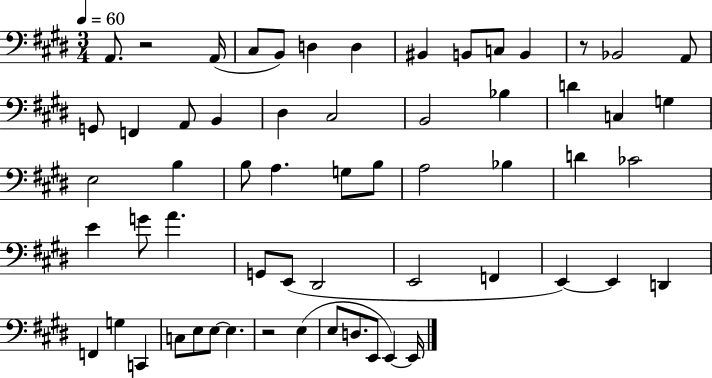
A2/e. R/h A2/s C#3/e B2/e D3/q D3/q B#2/q B2/e C3/e B2/q R/e Bb2/h A2/e G2/e F2/q A2/e B2/q D#3/q C#3/h B2/h Bb3/q D4/q C3/q G3/q E3/h B3/q B3/e A3/q. G3/e B3/e A3/h Bb3/q D4/q Cb4/h E4/q G4/e A4/q. G2/e E2/e D#2/h E2/h F2/q E2/q E2/q D2/q F2/q G3/q C2/q C3/e E3/e E3/e E3/q. R/h E3/q E3/e D3/e. E2/e E2/q E2/s